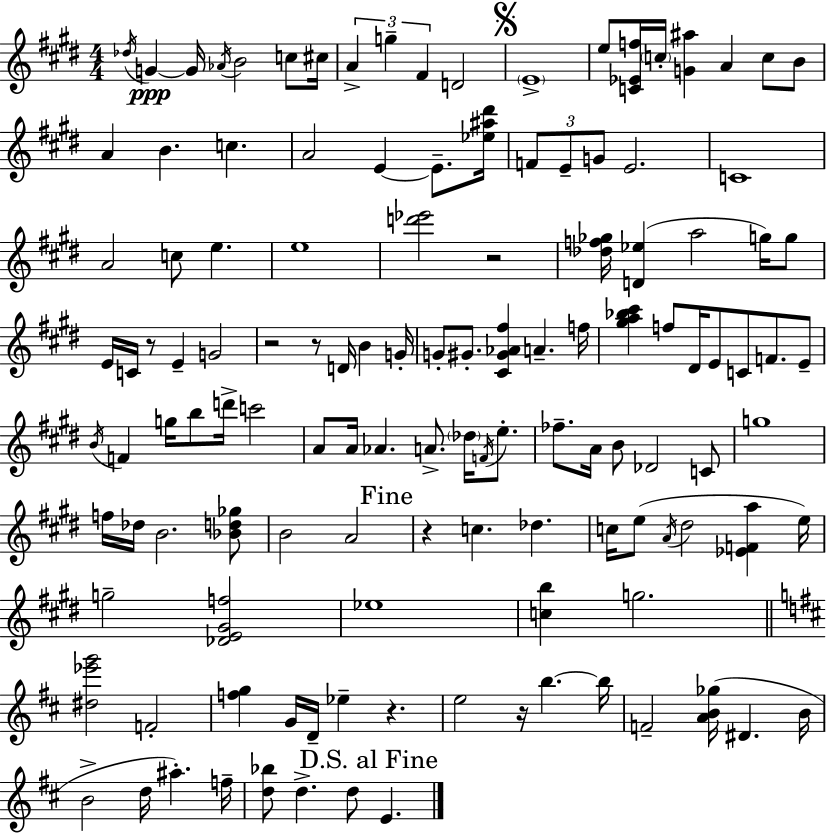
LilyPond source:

{
  \clef treble
  \numericTimeSignature
  \time 4/4
  \key e \major
  \acciaccatura { des''16 }\ppp g'4~ g'16 \acciaccatura { aes'16 } b'2 c''8 cis''16 | \tuplet 3/2 { a'4-> g''4-- fis'4 } d'2 | \mark \markup { \musicglyph "scripts.segno" } \parenthesize e'1-> | e''8 <c' ees' f''>16 \parenthesize c''16-. <g' ais''>4 a'4 c''8 b'8 | \break a'4 b'4. c''4. | a'2 e'4~ e'8.-- <ees'' ais'' dis'''>16 | \tuplet 3/2 { f'8 e'8-- g'8 } e'2. | c'1 | \break a'2 c''8 e''4. | e''1 | <d''' ees'''>2 r2 | <des'' f'' ges''>16 <d' ees''>4( a''2 g''16) g''8 | \break e'16 c'16 r8 e'4-- g'2 | r2 r8 d'16 b'4 g'16-. | g'8-. gis'8.-. <cis' gis' aes' fis''>4 a'4.-- f''16 | <gis'' a'' bes'' cis'''>4 f''8 dis'16 e'8 c'8 f'8. e'8-- | \break \acciaccatura { b'16 } f'4 g''16 b''8 d'''16-> c'''2 | a'8 a'16 aes'4. a'8.-> \parenthesize des''16 \acciaccatura { f'16 } e''8.-. | fes''8.-- a'16 b'8 des'2 c'8 | g''1 | \break f''16 des''16 b'2. <bes' d'' ges''>8 | b'2 a'2 | \once \override Score.RehearsalMark.break-visibility = #begin-of-line-invisible \once \override Score.RehearsalMark.self-alignment-X = #RIGHT \mark "Fine" r4 c''4. des''4. | c''16 e''8( \acciaccatura { a'16 } dis''2 <ees' f' a''>4 e''16) | \break g''2-- <des' e' gis' f''>2 | ees''1 | <c'' b''>4 g''2. | \bar "||" \break \key d \major <dis'' ees''' g'''>2 f'2-. | <f'' g''>4 g'16 d'16-- ees''4-- r4. | e''2 r16 b''4.~ b''16 | f'2-- <a' b' ges''>16( dis'4. b'16 | \break b'2-> d''16 ais''4.-.) f''16-- | <d'' bes''>8 d''4.-> d''8 e'4. | \once \override Score.RehearsalMark.break-visibility = #begin-of-line-invisible \once \override Score.RehearsalMark.self-alignment-X = #RIGHT \mark "D.S. al Fine" \bar "|."
}